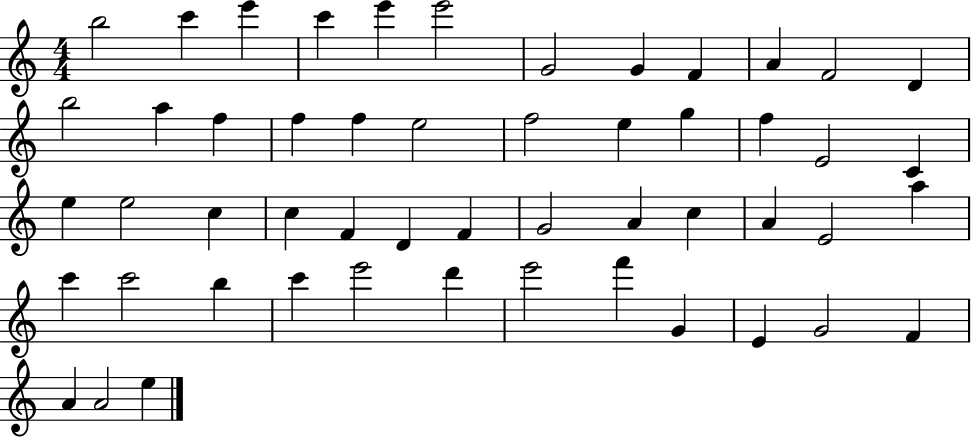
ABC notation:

X:1
T:
M:4/4
L:1/8
K:C
b4 c'2 e'2 | c'2 e'2 e'4 | G4 G2 F2 | A2 F4 D2 |
b4 a2 f2 | f2 f2 e4 | f4 e2 g2 | f2 E4 C2 |
e2 e4 c2 | c2 F2 D2 F2 | G4 A2 c2 | A2 E4 a2 |
c'2 c'4 b2 | c'2 e'4 d'2 | e'4 f'2 G2 | E2 G4 F2 |
A2 A4 e2 |]